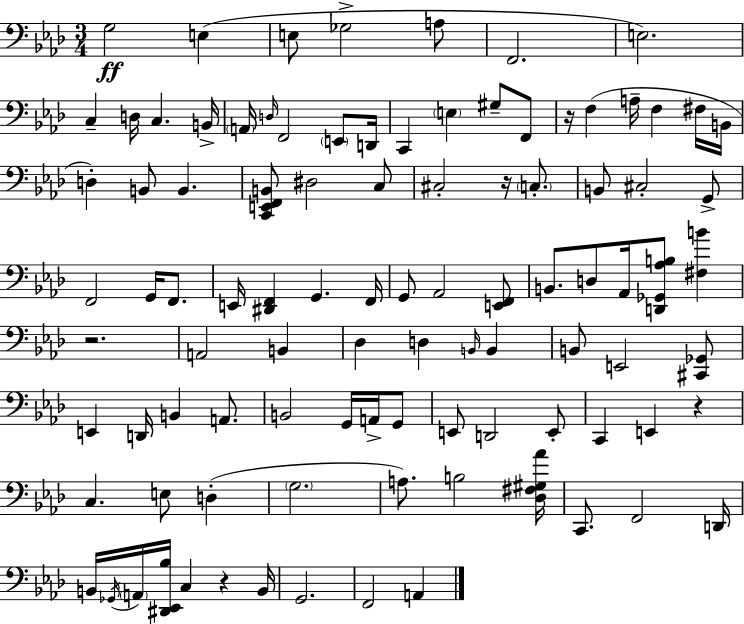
{
  \clef bass
  \numericTimeSignature
  \time 3/4
  \key f \minor
  g2\ff e4( | e8 ges2-> a8 | f,2. | e2.) | \break c4-- d16 c4. b,16-> | \parenthesize a,16 \grace { d16 } f,2 \parenthesize e,8 d,16 | c,4 \parenthesize e4 gis8-- f,8 | r16 f4( a16-- f4 fis16 b,16 | \break d4-.) b,8 b,4. | <c, e, f, b,>8 dis2 c8 | cis2-. r16 \parenthesize c8.-. | b,8 cis2-. g,8-> | \break f,2 g,16 f,8. | e,16 <dis, f,>4 g,4. f,16 | g,8 aes,2 <e, f,>8 | b,8. d8 aes,16 <d, ges, aes b>8 <fis b'>4 | \break r2. | a,2 b,4 | des4 d4 \grace { b,16 } b,4 | b,8 e,2 <cis, ges,>8 | \break e,4 d,16 b,4 a,8. | b,2 g,16 a,16-> g,8 | e,8 d,2 e,8-. | c,4 e,4 r4 | \break c4. e8 d4-.( | \parenthesize g2. | a8.) b2 <des fis gis aes'>16 | c,8. f,2 d,16 | \break b,16 \acciaccatura { ges,16 } \parenthesize a,16 <dis, ees, bes>16 c4 r4 b,16 | g,2. | f,2 a,4 | \bar "|."
}